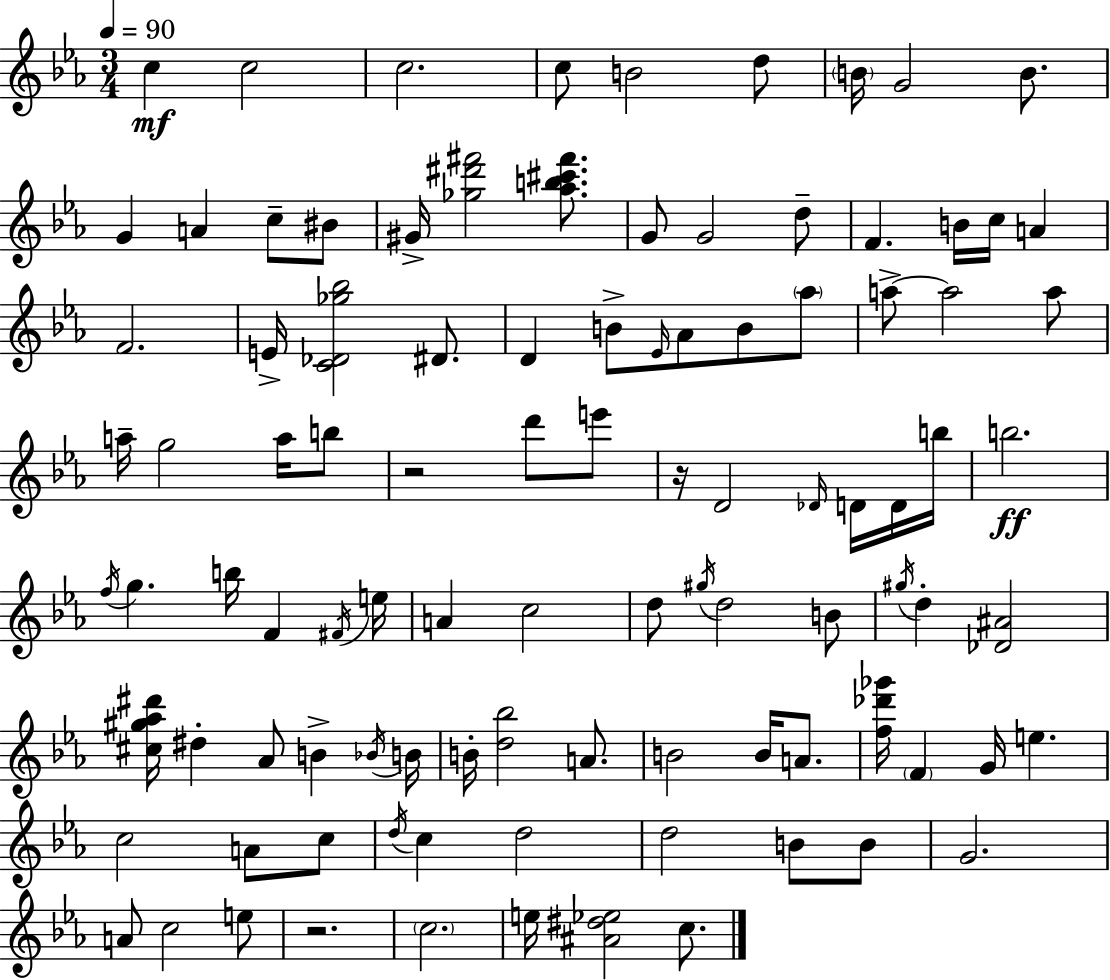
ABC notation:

X:1
T:
M:3/4
L:1/8
Q:1/4=90
K:Eb
!mf!c2 c4 | c6 | c =B4 d | =B/2 G4 =B3/2 |
G2 =A2 !tenuto!c ^B | !accent!^G/2 [_g^d'^f']4 [a=b^c'^f']3/2 | G G4 !tenuto!d | F3 =B/2 c/2 =A2 |
F6 | !accent!=E/2 [C_D_gb]4 ^D3/2 | D2 !accent!=B {E/2} A =B a | !accent!=a- =a4 =a |
!tenuto!=a/2 g4 =a/2 =b | z4 d' =e' | z/2 D4 {_D/2} =D/2 =D/2 =b/2 | !ff!=b6 |
{/f/2} g3 =b/2 F2 {/^F/2} =e/2 | =A2 c4 | d {/^g/2} d4 =B | {/^g/2} .d2 [_D^A]4 |
[^c^ga^d']/2 .^d2 A !accent!=B2 {/_B/2} =B/2 | .=B/2 [d_b]4 =A3/2 | =B4 =B/2 =A3/2 | [f_d'_g']/2 F2 =G/2 =e3 |
c4 =A c | {/d/2} c2 d4 | d4 =B =B | G6 |
=A c4 =e | z6 | c6 | =e/2 [^A^d_e]4 c3/2 |]